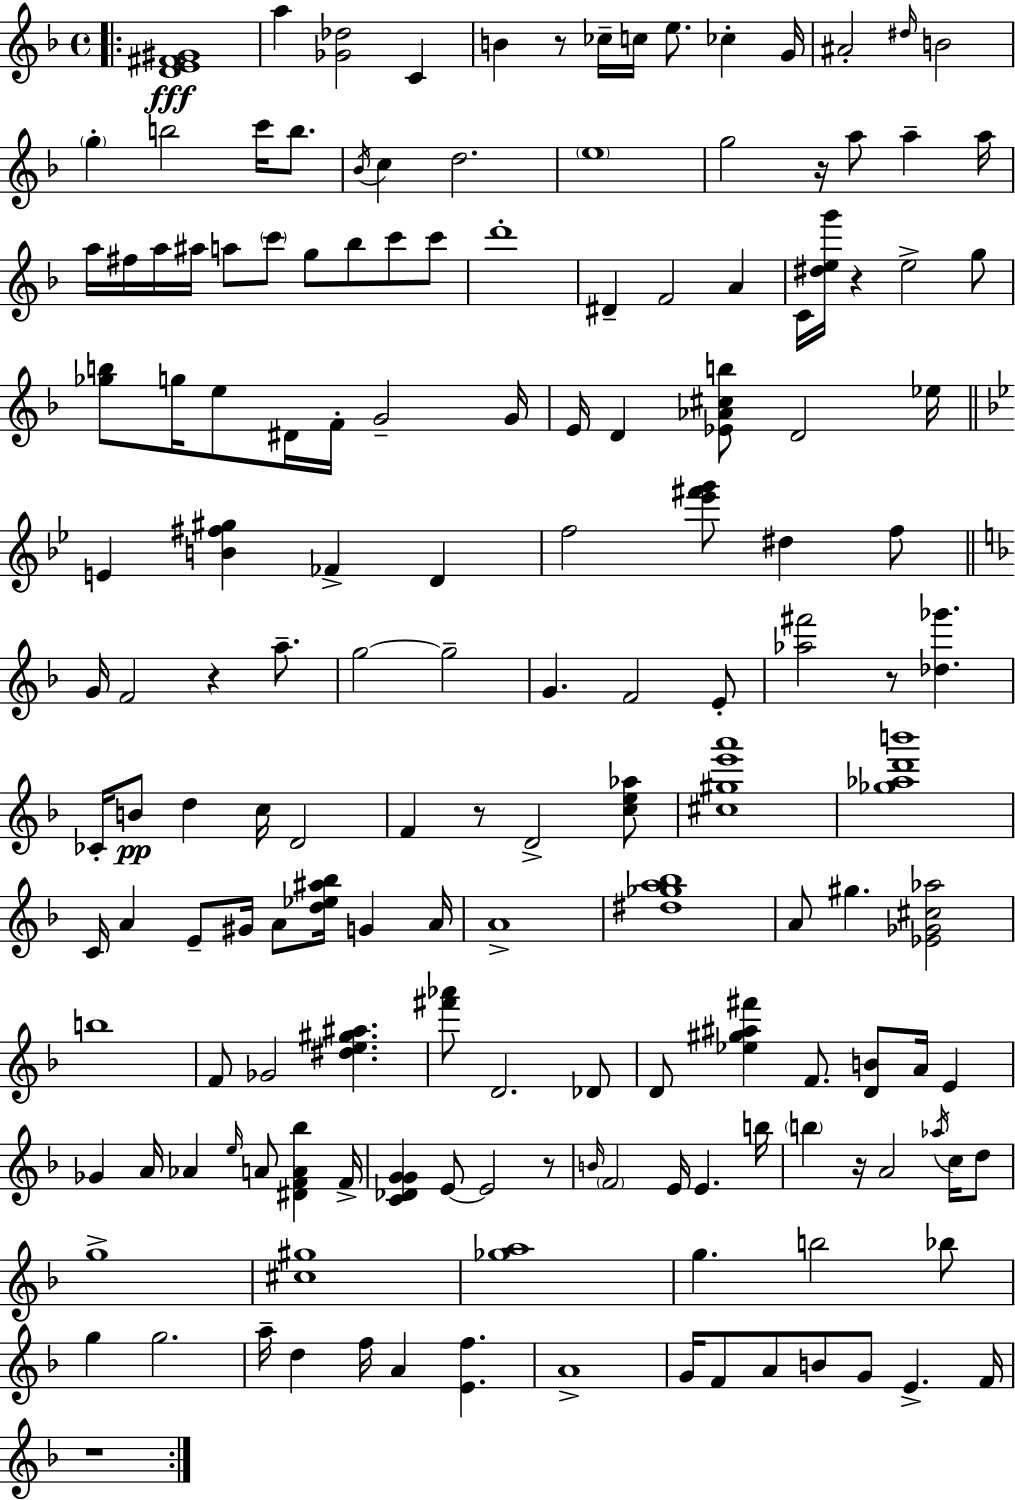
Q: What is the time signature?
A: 4/4